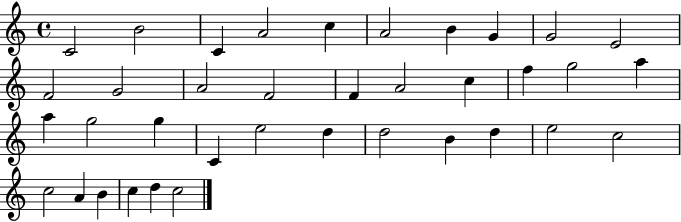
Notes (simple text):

C4/h B4/h C4/q A4/h C5/q A4/h B4/q G4/q G4/h E4/h F4/h G4/h A4/h F4/h F4/q A4/h C5/q F5/q G5/h A5/q A5/q G5/h G5/q C4/q E5/h D5/q D5/h B4/q D5/q E5/h C5/h C5/h A4/q B4/q C5/q D5/q C5/h